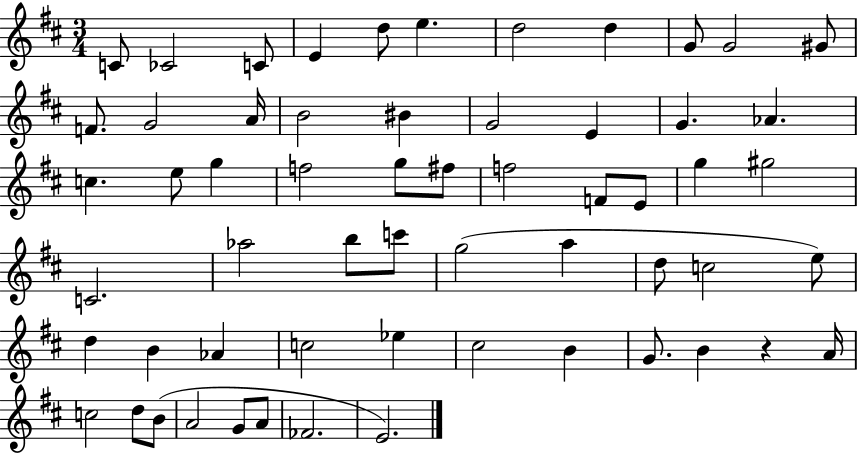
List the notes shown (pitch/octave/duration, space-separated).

C4/e Cb4/h C4/e E4/q D5/e E5/q. D5/h D5/q G4/e G4/h G#4/e F4/e. G4/h A4/s B4/h B#4/q G4/h E4/q G4/q. Ab4/q. C5/q. E5/e G5/q F5/h G5/e F#5/e F5/h F4/e E4/e G5/q G#5/h C4/h. Ab5/h B5/e C6/e G5/h A5/q D5/e C5/h E5/e D5/q B4/q Ab4/q C5/h Eb5/q C#5/h B4/q G4/e. B4/q R/q A4/s C5/h D5/e B4/e A4/h G4/e A4/e Fb4/h. E4/h.